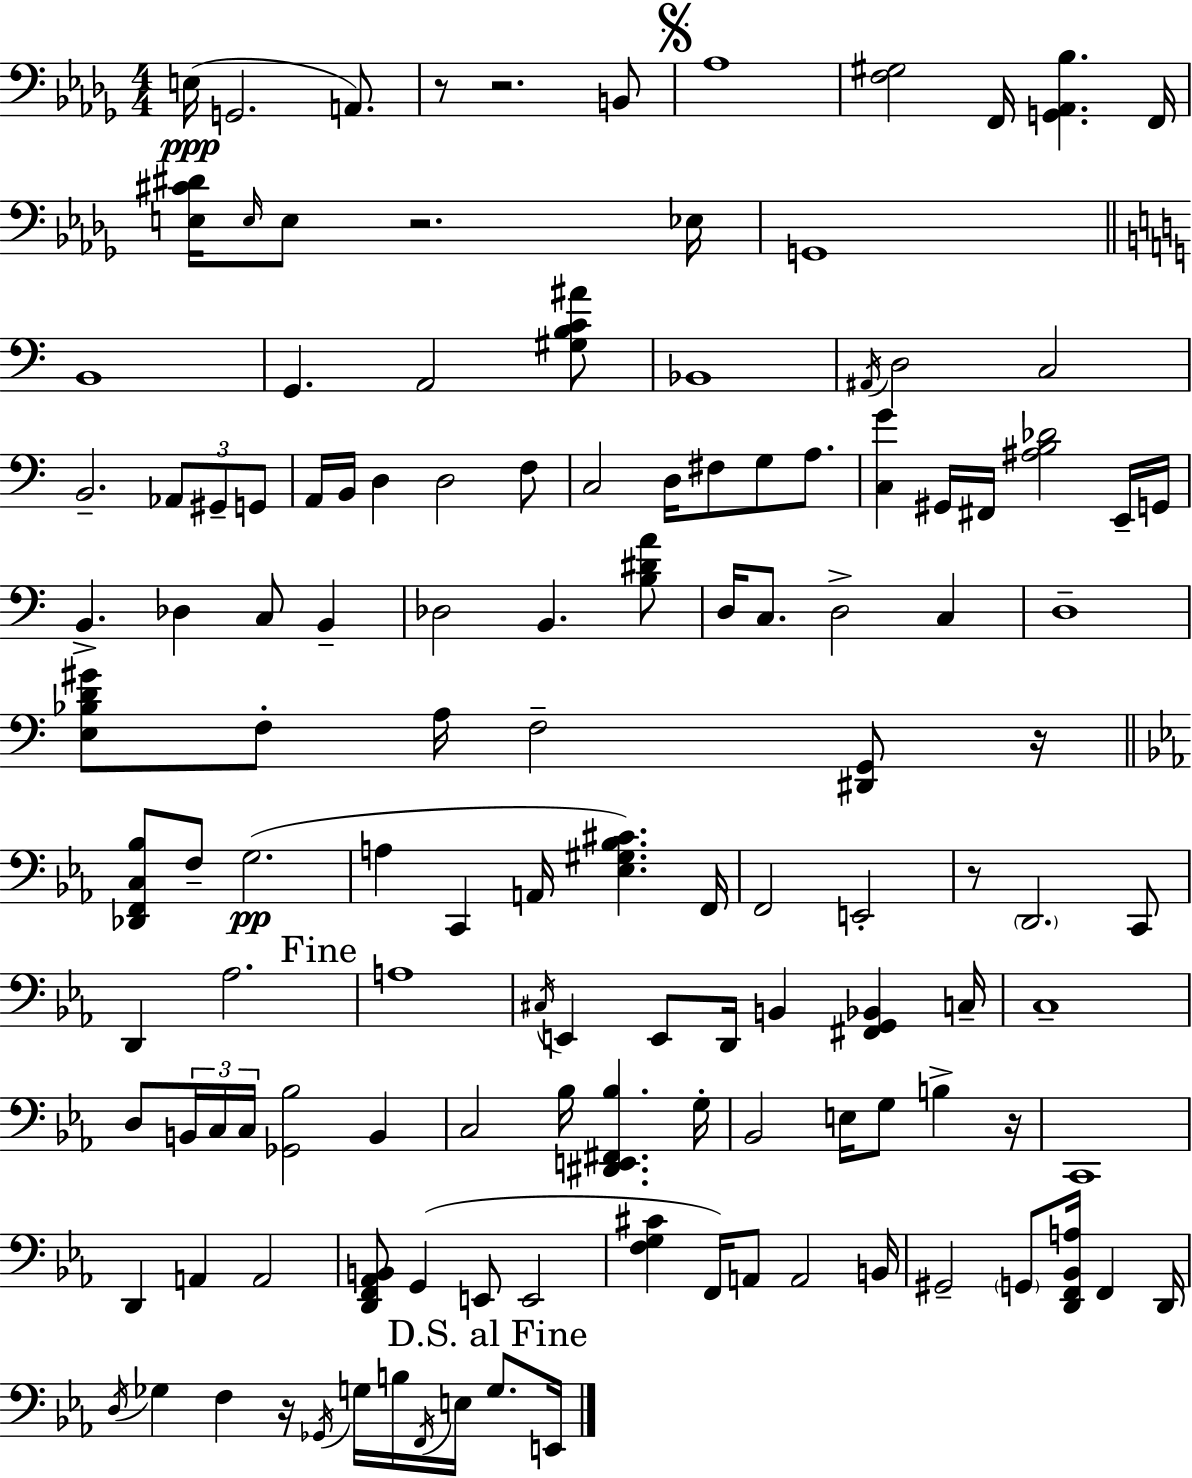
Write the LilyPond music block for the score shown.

{
  \clef bass
  \numericTimeSignature
  \time 4/4
  \key bes \minor
  e16(\ppp g,2. a,8.) | r8 r2. b,8 | \mark \markup { \musicglyph "scripts.segno" } aes1 | <f gis>2 f,16 <g, aes, bes>4. f,16 | \break <e cis' dis'>16 \grace { e16 } e8 r2. ees16 | g,1 | \bar "||" \break \key a \minor b,1 | g,4. a,2 <gis b c' ais'>8 | bes,1 | \acciaccatura { ais,16 } d2 c2 | \break b,2.-- \tuplet 3/2 { aes,8 gis,8-- g,8 } | a,16 b,16 d4 d2 f8 | c2 d16 fis8 g8 a8. | <c g'>4 gis,16 fis,16 <ais b des'>2 e,16-- g,16 | \break b,4.-> des4 c8 b,4-- | des2 b,4. <b dis' a'>8 | d16 c8. d2-> c4 | d1-- | \break <e bes d' gis'>8 f8-. a16 f2-- <dis, g,>8 r16 | \bar "||" \break \key ees \major <des, f, c bes>8 f8-- g2.(\pp | a4 c,4 a,16 <ees gis bes cis'>4.) f,16 | f,2 e,2-. | r8 \parenthesize d,2. c,8 | \break d,4 aes2. | \once \override Score.RehearsalMark.break-visibility = #begin-of-line-invisible \once \override Score.RehearsalMark.self-alignment-X = #RIGHT \mark "Fine" a1 | \acciaccatura { cis16 } e,4 e,8 d,16 b,4 <fis, g, bes,>4 c16-- | c1-- | \break d8 \tuplet 3/2 { b,16 c16 c16 } <ges, bes>2 b,4 | c2 bes16 <dis, e, fis, bes>4. g16-. | bes,2 e16 g8 b4-> r16 | c,1 | \break d,4 a,4 a,2 | <d, f, aes, b,>8 g,4( e,8 e,2 | <f g cis'>4 f,16) a,8 a,2 b,16 | gis,2-- \parenthesize g,8 <d, f, bes, a>16 f,4 d,16 | \break \acciaccatura { d16 } ges4 f4 r16 \acciaccatura { ges,16 } g16 b16 \acciaccatura { f,16 } e16 g8. e,16 | \once \override Score.RehearsalMark.break-visibility = #begin-of-line-invisible \once \override Score.RehearsalMark.self-alignment-X = #RIGHT \mark "D.S. al Fine" \bar "|."
}